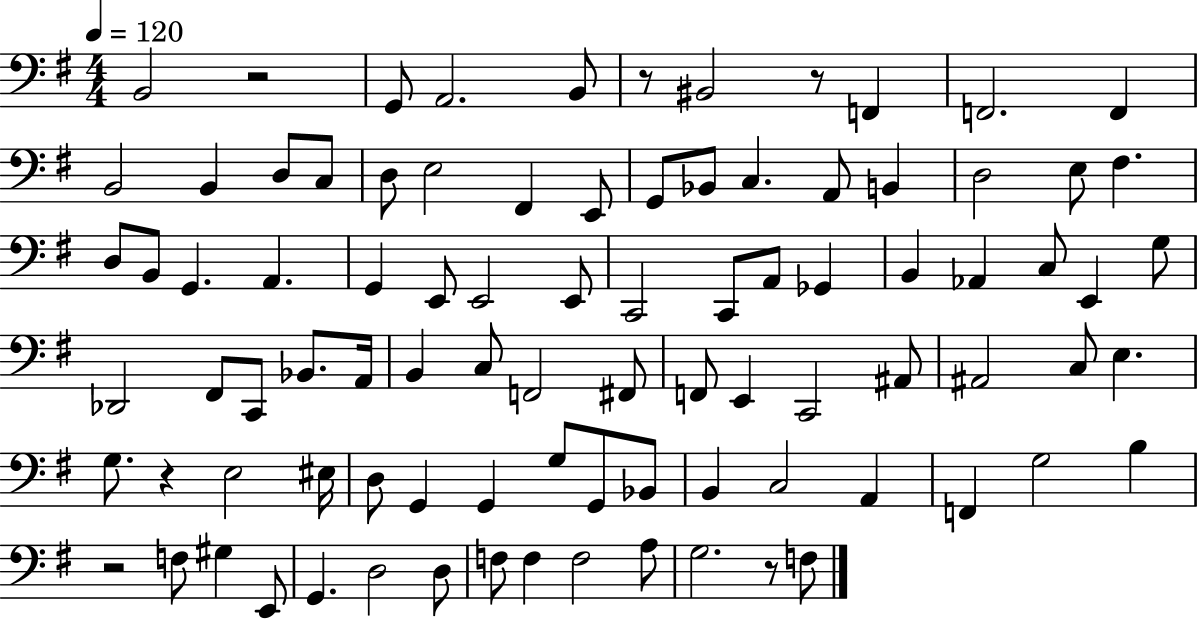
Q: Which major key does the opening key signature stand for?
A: G major